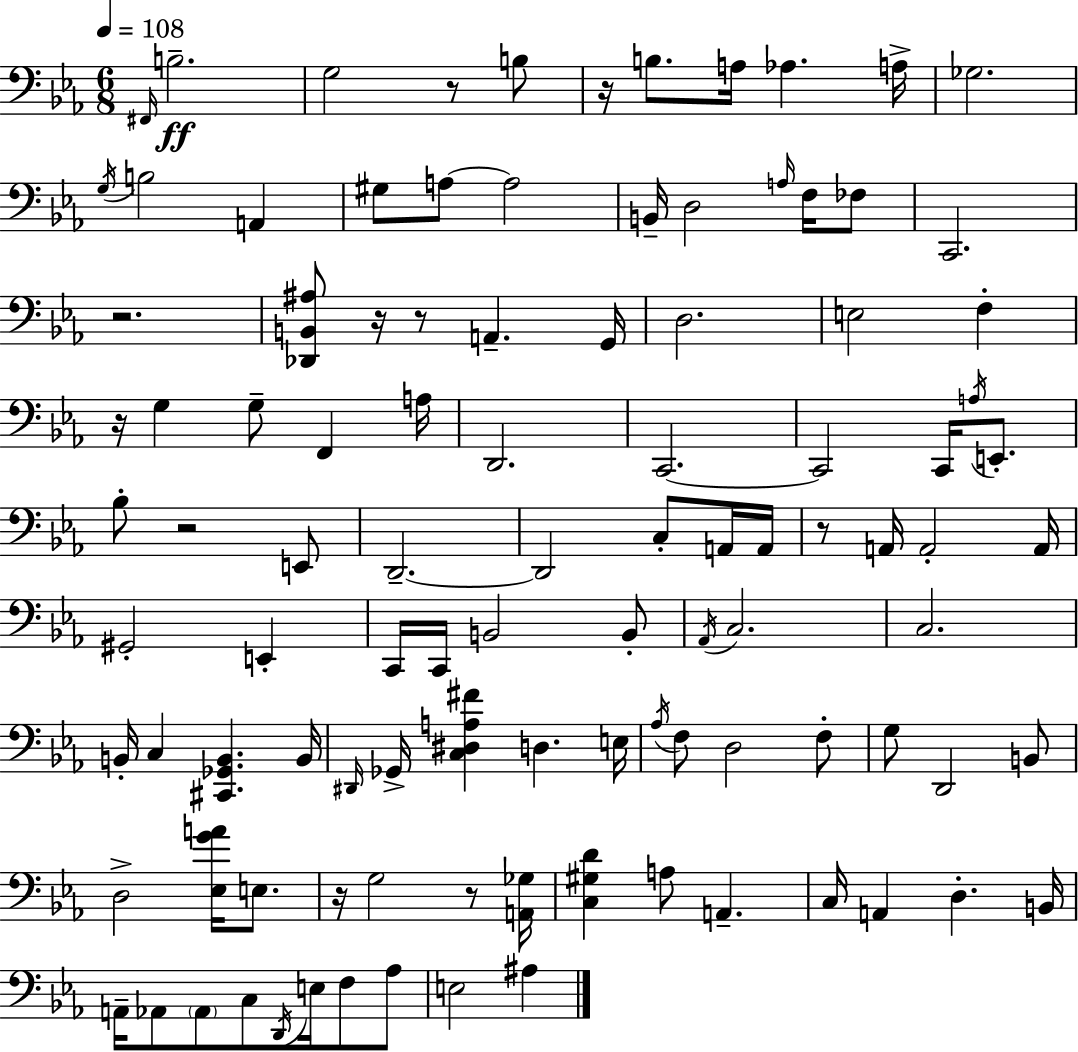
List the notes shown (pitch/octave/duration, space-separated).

{F#2/s} B3/h. G3/h R/e B3/e R/s B3/e. A3/s Ab3/q. A3/s Gb3/h. {G3/s} B3/h A2/q G#3/e A3/e A3/h B2/s D3/h {A3/s} F3/s Fb3/e C2/h. R/h. [Db2,B2,A#3]/e R/s R/e A2/q. G2/s D3/h. E3/h F3/q R/s G3/q G3/e F2/q A3/s D2/h. C2/h. C2/h C2/s {A3/s} E2/e. Bb3/e R/h E2/e D2/h. D2/h C3/e A2/s A2/s R/e A2/s A2/h A2/s G#2/h E2/q C2/s C2/s B2/h B2/e {Ab2/s} C3/h. C3/h. B2/s C3/q [C#2,Gb2,B2]/q. B2/s {D#2/s} Gb2/s [C3,D#3,A3,F#4]/q D3/q. E3/s {Ab3/s} F3/e D3/h F3/e G3/e D2/h B2/e D3/h [Eb3,G4,A4]/s E3/e. R/s G3/h R/e [A2,Gb3]/s [C3,G#3,D4]/q A3/e A2/q. C3/s A2/q D3/q. B2/s A2/s Ab2/e Ab2/e C3/e {D2/s} E3/s F3/e Ab3/e E3/h A#3/q